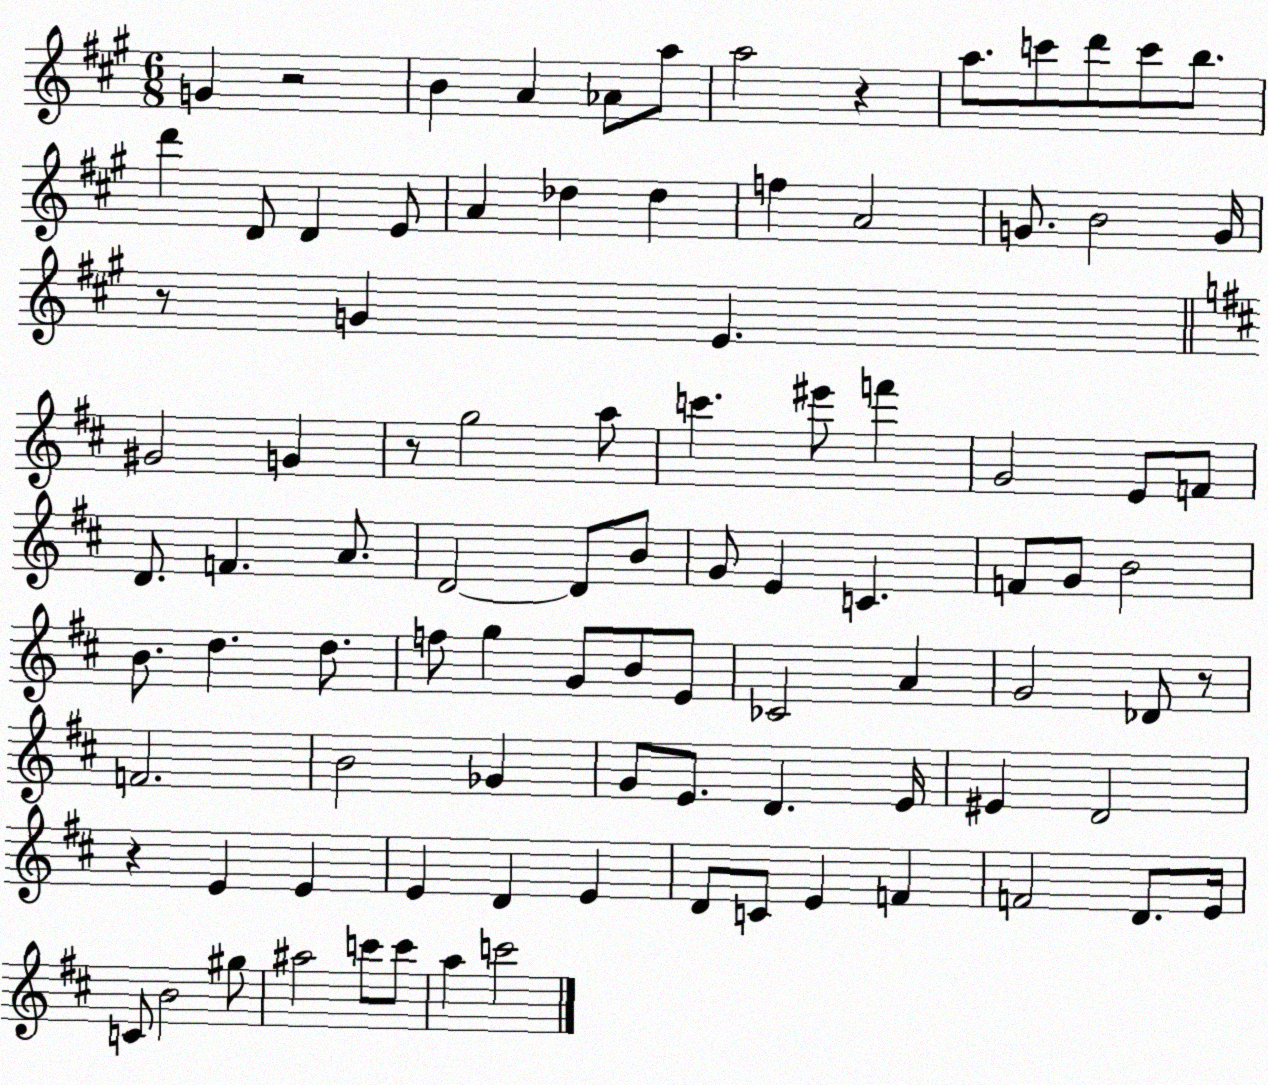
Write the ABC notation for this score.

X:1
T:
M:6/8
L:1/8
K:A
=G2 z4 | B2 A2 _A =a | a4 z2 | a3/2 =c' d' =c' b3/2 |
d'2 D D2 E | A2 _d2 _d2 | =f2 A4 | =G3/2 B4 =G/2 |
z =G2 E3 ||
K:D
^G4 =G2 | z g4 a | =c'3 ^e' =f'2 | G4 E =F |
D3/2 =F3 A3/2 | D4- D B | G E2 =C3 | =F G B4 |
B3/2 d3 d3/2 | =f g2 G B E | _C4 A2 | G4 _D z |
=F6 | B4 _G2 | G E3/2 D3 E/2 | ^E2 D4 |
z2 E2 E2 | E2 D2 E2 | D =C E2 =F2 | =F4 D3/2 E/2 |
=C B4 ^g | ^a4 =c' =c' | a2 =c'4 |]